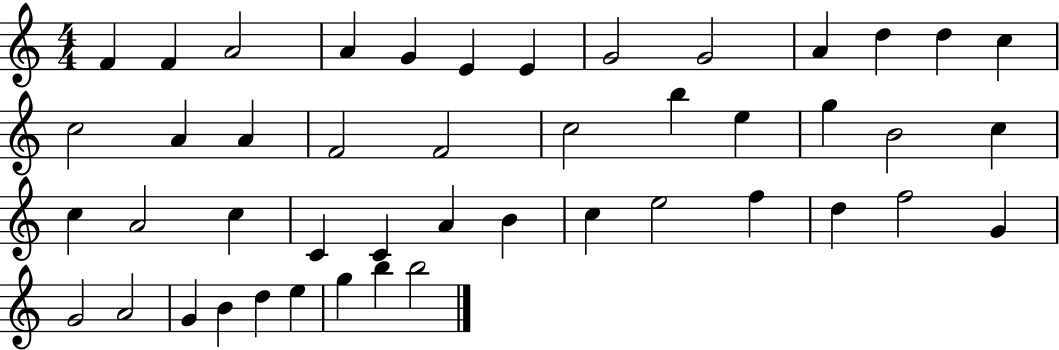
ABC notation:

X:1
T:
M:4/4
L:1/8
K:C
F2 F2 A4 | A2 G2 E2 E2 | G4 G4 | A2 d2 d2 c2 |
c4 A2 A2 | F4 F4 | c4 b2 e2 | g2 B4 c2 |
c2 A4 c2 | C2 C2 A2 B2 | c2 e4 f2 | d2 f4 G2 |
G4 A4 | G2 B2 d2 e2 | g2 b2 b4 |]